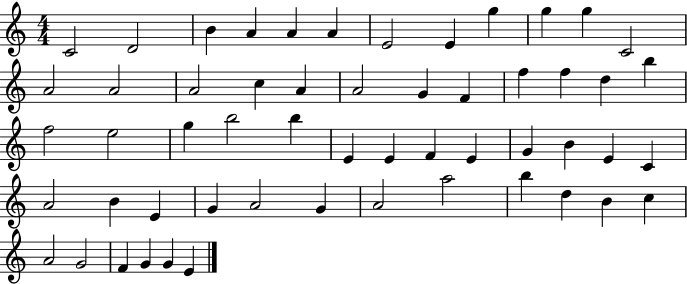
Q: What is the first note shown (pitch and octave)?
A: C4